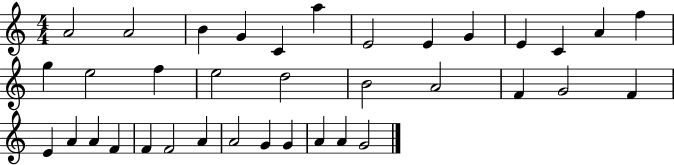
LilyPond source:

{
  \clef treble
  \numericTimeSignature
  \time 4/4
  \key c \major
  a'2 a'2 | b'4 g'4 c'4 a''4 | e'2 e'4 g'4 | e'4 c'4 a'4 f''4 | \break g''4 e''2 f''4 | e''2 d''2 | b'2 a'2 | f'4 g'2 f'4 | \break e'4 a'4 a'4 f'4 | f'4 f'2 a'4 | a'2 g'4 g'4 | a'4 a'4 g'2 | \break \bar "|."
}